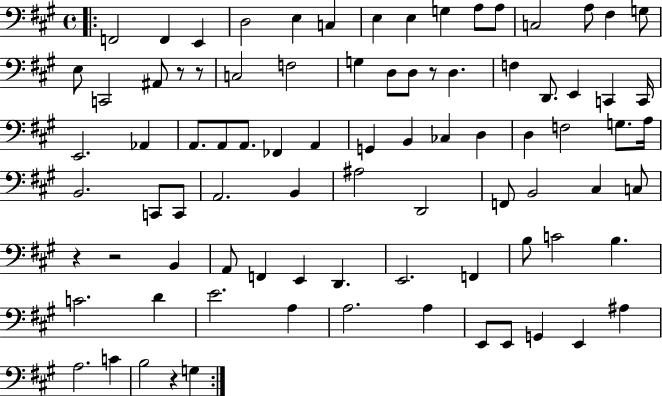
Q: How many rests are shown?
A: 6